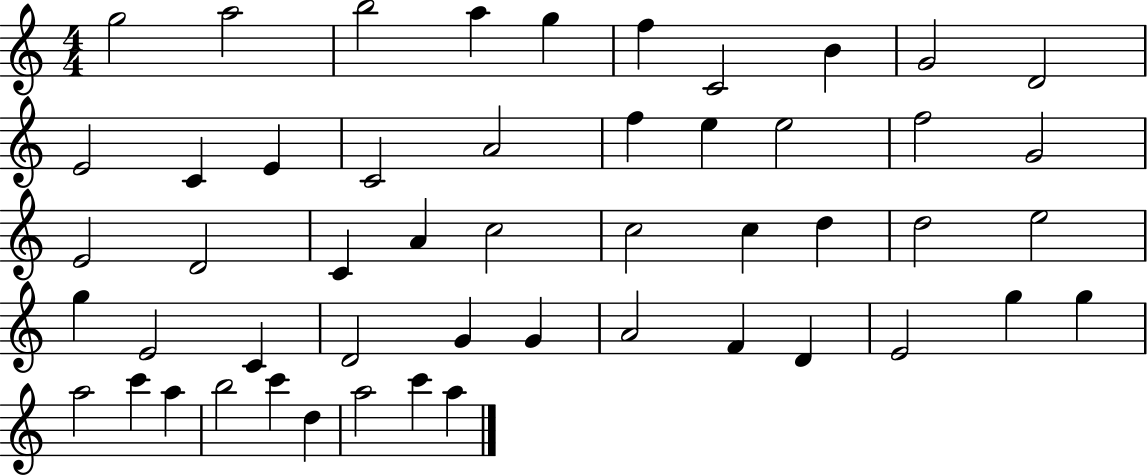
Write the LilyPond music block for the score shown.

{
  \clef treble
  \numericTimeSignature
  \time 4/4
  \key c \major
  g''2 a''2 | b''2 a''4 g''4 | f''4 c'2 b'4 | g'2 d'2 | \break e'2 c'4 e'4 | c'2 a'2 | f''4 e''4 e''2 | f''2 g'2 | \break e'2 d'2 | c'4 a'4 c''2 | c''2 c''4 d''4 | d''2 e''2 | \break g''4 e'2 c'4 | d'2 g'4 g'4 | a'2 f'4 d'4 | e'2 g''4 g''4 | \break a''2 c'''4 a''4 | b''2 c'''4 d''4 | a''2 c'''4 a''4 | \bar "|."
}